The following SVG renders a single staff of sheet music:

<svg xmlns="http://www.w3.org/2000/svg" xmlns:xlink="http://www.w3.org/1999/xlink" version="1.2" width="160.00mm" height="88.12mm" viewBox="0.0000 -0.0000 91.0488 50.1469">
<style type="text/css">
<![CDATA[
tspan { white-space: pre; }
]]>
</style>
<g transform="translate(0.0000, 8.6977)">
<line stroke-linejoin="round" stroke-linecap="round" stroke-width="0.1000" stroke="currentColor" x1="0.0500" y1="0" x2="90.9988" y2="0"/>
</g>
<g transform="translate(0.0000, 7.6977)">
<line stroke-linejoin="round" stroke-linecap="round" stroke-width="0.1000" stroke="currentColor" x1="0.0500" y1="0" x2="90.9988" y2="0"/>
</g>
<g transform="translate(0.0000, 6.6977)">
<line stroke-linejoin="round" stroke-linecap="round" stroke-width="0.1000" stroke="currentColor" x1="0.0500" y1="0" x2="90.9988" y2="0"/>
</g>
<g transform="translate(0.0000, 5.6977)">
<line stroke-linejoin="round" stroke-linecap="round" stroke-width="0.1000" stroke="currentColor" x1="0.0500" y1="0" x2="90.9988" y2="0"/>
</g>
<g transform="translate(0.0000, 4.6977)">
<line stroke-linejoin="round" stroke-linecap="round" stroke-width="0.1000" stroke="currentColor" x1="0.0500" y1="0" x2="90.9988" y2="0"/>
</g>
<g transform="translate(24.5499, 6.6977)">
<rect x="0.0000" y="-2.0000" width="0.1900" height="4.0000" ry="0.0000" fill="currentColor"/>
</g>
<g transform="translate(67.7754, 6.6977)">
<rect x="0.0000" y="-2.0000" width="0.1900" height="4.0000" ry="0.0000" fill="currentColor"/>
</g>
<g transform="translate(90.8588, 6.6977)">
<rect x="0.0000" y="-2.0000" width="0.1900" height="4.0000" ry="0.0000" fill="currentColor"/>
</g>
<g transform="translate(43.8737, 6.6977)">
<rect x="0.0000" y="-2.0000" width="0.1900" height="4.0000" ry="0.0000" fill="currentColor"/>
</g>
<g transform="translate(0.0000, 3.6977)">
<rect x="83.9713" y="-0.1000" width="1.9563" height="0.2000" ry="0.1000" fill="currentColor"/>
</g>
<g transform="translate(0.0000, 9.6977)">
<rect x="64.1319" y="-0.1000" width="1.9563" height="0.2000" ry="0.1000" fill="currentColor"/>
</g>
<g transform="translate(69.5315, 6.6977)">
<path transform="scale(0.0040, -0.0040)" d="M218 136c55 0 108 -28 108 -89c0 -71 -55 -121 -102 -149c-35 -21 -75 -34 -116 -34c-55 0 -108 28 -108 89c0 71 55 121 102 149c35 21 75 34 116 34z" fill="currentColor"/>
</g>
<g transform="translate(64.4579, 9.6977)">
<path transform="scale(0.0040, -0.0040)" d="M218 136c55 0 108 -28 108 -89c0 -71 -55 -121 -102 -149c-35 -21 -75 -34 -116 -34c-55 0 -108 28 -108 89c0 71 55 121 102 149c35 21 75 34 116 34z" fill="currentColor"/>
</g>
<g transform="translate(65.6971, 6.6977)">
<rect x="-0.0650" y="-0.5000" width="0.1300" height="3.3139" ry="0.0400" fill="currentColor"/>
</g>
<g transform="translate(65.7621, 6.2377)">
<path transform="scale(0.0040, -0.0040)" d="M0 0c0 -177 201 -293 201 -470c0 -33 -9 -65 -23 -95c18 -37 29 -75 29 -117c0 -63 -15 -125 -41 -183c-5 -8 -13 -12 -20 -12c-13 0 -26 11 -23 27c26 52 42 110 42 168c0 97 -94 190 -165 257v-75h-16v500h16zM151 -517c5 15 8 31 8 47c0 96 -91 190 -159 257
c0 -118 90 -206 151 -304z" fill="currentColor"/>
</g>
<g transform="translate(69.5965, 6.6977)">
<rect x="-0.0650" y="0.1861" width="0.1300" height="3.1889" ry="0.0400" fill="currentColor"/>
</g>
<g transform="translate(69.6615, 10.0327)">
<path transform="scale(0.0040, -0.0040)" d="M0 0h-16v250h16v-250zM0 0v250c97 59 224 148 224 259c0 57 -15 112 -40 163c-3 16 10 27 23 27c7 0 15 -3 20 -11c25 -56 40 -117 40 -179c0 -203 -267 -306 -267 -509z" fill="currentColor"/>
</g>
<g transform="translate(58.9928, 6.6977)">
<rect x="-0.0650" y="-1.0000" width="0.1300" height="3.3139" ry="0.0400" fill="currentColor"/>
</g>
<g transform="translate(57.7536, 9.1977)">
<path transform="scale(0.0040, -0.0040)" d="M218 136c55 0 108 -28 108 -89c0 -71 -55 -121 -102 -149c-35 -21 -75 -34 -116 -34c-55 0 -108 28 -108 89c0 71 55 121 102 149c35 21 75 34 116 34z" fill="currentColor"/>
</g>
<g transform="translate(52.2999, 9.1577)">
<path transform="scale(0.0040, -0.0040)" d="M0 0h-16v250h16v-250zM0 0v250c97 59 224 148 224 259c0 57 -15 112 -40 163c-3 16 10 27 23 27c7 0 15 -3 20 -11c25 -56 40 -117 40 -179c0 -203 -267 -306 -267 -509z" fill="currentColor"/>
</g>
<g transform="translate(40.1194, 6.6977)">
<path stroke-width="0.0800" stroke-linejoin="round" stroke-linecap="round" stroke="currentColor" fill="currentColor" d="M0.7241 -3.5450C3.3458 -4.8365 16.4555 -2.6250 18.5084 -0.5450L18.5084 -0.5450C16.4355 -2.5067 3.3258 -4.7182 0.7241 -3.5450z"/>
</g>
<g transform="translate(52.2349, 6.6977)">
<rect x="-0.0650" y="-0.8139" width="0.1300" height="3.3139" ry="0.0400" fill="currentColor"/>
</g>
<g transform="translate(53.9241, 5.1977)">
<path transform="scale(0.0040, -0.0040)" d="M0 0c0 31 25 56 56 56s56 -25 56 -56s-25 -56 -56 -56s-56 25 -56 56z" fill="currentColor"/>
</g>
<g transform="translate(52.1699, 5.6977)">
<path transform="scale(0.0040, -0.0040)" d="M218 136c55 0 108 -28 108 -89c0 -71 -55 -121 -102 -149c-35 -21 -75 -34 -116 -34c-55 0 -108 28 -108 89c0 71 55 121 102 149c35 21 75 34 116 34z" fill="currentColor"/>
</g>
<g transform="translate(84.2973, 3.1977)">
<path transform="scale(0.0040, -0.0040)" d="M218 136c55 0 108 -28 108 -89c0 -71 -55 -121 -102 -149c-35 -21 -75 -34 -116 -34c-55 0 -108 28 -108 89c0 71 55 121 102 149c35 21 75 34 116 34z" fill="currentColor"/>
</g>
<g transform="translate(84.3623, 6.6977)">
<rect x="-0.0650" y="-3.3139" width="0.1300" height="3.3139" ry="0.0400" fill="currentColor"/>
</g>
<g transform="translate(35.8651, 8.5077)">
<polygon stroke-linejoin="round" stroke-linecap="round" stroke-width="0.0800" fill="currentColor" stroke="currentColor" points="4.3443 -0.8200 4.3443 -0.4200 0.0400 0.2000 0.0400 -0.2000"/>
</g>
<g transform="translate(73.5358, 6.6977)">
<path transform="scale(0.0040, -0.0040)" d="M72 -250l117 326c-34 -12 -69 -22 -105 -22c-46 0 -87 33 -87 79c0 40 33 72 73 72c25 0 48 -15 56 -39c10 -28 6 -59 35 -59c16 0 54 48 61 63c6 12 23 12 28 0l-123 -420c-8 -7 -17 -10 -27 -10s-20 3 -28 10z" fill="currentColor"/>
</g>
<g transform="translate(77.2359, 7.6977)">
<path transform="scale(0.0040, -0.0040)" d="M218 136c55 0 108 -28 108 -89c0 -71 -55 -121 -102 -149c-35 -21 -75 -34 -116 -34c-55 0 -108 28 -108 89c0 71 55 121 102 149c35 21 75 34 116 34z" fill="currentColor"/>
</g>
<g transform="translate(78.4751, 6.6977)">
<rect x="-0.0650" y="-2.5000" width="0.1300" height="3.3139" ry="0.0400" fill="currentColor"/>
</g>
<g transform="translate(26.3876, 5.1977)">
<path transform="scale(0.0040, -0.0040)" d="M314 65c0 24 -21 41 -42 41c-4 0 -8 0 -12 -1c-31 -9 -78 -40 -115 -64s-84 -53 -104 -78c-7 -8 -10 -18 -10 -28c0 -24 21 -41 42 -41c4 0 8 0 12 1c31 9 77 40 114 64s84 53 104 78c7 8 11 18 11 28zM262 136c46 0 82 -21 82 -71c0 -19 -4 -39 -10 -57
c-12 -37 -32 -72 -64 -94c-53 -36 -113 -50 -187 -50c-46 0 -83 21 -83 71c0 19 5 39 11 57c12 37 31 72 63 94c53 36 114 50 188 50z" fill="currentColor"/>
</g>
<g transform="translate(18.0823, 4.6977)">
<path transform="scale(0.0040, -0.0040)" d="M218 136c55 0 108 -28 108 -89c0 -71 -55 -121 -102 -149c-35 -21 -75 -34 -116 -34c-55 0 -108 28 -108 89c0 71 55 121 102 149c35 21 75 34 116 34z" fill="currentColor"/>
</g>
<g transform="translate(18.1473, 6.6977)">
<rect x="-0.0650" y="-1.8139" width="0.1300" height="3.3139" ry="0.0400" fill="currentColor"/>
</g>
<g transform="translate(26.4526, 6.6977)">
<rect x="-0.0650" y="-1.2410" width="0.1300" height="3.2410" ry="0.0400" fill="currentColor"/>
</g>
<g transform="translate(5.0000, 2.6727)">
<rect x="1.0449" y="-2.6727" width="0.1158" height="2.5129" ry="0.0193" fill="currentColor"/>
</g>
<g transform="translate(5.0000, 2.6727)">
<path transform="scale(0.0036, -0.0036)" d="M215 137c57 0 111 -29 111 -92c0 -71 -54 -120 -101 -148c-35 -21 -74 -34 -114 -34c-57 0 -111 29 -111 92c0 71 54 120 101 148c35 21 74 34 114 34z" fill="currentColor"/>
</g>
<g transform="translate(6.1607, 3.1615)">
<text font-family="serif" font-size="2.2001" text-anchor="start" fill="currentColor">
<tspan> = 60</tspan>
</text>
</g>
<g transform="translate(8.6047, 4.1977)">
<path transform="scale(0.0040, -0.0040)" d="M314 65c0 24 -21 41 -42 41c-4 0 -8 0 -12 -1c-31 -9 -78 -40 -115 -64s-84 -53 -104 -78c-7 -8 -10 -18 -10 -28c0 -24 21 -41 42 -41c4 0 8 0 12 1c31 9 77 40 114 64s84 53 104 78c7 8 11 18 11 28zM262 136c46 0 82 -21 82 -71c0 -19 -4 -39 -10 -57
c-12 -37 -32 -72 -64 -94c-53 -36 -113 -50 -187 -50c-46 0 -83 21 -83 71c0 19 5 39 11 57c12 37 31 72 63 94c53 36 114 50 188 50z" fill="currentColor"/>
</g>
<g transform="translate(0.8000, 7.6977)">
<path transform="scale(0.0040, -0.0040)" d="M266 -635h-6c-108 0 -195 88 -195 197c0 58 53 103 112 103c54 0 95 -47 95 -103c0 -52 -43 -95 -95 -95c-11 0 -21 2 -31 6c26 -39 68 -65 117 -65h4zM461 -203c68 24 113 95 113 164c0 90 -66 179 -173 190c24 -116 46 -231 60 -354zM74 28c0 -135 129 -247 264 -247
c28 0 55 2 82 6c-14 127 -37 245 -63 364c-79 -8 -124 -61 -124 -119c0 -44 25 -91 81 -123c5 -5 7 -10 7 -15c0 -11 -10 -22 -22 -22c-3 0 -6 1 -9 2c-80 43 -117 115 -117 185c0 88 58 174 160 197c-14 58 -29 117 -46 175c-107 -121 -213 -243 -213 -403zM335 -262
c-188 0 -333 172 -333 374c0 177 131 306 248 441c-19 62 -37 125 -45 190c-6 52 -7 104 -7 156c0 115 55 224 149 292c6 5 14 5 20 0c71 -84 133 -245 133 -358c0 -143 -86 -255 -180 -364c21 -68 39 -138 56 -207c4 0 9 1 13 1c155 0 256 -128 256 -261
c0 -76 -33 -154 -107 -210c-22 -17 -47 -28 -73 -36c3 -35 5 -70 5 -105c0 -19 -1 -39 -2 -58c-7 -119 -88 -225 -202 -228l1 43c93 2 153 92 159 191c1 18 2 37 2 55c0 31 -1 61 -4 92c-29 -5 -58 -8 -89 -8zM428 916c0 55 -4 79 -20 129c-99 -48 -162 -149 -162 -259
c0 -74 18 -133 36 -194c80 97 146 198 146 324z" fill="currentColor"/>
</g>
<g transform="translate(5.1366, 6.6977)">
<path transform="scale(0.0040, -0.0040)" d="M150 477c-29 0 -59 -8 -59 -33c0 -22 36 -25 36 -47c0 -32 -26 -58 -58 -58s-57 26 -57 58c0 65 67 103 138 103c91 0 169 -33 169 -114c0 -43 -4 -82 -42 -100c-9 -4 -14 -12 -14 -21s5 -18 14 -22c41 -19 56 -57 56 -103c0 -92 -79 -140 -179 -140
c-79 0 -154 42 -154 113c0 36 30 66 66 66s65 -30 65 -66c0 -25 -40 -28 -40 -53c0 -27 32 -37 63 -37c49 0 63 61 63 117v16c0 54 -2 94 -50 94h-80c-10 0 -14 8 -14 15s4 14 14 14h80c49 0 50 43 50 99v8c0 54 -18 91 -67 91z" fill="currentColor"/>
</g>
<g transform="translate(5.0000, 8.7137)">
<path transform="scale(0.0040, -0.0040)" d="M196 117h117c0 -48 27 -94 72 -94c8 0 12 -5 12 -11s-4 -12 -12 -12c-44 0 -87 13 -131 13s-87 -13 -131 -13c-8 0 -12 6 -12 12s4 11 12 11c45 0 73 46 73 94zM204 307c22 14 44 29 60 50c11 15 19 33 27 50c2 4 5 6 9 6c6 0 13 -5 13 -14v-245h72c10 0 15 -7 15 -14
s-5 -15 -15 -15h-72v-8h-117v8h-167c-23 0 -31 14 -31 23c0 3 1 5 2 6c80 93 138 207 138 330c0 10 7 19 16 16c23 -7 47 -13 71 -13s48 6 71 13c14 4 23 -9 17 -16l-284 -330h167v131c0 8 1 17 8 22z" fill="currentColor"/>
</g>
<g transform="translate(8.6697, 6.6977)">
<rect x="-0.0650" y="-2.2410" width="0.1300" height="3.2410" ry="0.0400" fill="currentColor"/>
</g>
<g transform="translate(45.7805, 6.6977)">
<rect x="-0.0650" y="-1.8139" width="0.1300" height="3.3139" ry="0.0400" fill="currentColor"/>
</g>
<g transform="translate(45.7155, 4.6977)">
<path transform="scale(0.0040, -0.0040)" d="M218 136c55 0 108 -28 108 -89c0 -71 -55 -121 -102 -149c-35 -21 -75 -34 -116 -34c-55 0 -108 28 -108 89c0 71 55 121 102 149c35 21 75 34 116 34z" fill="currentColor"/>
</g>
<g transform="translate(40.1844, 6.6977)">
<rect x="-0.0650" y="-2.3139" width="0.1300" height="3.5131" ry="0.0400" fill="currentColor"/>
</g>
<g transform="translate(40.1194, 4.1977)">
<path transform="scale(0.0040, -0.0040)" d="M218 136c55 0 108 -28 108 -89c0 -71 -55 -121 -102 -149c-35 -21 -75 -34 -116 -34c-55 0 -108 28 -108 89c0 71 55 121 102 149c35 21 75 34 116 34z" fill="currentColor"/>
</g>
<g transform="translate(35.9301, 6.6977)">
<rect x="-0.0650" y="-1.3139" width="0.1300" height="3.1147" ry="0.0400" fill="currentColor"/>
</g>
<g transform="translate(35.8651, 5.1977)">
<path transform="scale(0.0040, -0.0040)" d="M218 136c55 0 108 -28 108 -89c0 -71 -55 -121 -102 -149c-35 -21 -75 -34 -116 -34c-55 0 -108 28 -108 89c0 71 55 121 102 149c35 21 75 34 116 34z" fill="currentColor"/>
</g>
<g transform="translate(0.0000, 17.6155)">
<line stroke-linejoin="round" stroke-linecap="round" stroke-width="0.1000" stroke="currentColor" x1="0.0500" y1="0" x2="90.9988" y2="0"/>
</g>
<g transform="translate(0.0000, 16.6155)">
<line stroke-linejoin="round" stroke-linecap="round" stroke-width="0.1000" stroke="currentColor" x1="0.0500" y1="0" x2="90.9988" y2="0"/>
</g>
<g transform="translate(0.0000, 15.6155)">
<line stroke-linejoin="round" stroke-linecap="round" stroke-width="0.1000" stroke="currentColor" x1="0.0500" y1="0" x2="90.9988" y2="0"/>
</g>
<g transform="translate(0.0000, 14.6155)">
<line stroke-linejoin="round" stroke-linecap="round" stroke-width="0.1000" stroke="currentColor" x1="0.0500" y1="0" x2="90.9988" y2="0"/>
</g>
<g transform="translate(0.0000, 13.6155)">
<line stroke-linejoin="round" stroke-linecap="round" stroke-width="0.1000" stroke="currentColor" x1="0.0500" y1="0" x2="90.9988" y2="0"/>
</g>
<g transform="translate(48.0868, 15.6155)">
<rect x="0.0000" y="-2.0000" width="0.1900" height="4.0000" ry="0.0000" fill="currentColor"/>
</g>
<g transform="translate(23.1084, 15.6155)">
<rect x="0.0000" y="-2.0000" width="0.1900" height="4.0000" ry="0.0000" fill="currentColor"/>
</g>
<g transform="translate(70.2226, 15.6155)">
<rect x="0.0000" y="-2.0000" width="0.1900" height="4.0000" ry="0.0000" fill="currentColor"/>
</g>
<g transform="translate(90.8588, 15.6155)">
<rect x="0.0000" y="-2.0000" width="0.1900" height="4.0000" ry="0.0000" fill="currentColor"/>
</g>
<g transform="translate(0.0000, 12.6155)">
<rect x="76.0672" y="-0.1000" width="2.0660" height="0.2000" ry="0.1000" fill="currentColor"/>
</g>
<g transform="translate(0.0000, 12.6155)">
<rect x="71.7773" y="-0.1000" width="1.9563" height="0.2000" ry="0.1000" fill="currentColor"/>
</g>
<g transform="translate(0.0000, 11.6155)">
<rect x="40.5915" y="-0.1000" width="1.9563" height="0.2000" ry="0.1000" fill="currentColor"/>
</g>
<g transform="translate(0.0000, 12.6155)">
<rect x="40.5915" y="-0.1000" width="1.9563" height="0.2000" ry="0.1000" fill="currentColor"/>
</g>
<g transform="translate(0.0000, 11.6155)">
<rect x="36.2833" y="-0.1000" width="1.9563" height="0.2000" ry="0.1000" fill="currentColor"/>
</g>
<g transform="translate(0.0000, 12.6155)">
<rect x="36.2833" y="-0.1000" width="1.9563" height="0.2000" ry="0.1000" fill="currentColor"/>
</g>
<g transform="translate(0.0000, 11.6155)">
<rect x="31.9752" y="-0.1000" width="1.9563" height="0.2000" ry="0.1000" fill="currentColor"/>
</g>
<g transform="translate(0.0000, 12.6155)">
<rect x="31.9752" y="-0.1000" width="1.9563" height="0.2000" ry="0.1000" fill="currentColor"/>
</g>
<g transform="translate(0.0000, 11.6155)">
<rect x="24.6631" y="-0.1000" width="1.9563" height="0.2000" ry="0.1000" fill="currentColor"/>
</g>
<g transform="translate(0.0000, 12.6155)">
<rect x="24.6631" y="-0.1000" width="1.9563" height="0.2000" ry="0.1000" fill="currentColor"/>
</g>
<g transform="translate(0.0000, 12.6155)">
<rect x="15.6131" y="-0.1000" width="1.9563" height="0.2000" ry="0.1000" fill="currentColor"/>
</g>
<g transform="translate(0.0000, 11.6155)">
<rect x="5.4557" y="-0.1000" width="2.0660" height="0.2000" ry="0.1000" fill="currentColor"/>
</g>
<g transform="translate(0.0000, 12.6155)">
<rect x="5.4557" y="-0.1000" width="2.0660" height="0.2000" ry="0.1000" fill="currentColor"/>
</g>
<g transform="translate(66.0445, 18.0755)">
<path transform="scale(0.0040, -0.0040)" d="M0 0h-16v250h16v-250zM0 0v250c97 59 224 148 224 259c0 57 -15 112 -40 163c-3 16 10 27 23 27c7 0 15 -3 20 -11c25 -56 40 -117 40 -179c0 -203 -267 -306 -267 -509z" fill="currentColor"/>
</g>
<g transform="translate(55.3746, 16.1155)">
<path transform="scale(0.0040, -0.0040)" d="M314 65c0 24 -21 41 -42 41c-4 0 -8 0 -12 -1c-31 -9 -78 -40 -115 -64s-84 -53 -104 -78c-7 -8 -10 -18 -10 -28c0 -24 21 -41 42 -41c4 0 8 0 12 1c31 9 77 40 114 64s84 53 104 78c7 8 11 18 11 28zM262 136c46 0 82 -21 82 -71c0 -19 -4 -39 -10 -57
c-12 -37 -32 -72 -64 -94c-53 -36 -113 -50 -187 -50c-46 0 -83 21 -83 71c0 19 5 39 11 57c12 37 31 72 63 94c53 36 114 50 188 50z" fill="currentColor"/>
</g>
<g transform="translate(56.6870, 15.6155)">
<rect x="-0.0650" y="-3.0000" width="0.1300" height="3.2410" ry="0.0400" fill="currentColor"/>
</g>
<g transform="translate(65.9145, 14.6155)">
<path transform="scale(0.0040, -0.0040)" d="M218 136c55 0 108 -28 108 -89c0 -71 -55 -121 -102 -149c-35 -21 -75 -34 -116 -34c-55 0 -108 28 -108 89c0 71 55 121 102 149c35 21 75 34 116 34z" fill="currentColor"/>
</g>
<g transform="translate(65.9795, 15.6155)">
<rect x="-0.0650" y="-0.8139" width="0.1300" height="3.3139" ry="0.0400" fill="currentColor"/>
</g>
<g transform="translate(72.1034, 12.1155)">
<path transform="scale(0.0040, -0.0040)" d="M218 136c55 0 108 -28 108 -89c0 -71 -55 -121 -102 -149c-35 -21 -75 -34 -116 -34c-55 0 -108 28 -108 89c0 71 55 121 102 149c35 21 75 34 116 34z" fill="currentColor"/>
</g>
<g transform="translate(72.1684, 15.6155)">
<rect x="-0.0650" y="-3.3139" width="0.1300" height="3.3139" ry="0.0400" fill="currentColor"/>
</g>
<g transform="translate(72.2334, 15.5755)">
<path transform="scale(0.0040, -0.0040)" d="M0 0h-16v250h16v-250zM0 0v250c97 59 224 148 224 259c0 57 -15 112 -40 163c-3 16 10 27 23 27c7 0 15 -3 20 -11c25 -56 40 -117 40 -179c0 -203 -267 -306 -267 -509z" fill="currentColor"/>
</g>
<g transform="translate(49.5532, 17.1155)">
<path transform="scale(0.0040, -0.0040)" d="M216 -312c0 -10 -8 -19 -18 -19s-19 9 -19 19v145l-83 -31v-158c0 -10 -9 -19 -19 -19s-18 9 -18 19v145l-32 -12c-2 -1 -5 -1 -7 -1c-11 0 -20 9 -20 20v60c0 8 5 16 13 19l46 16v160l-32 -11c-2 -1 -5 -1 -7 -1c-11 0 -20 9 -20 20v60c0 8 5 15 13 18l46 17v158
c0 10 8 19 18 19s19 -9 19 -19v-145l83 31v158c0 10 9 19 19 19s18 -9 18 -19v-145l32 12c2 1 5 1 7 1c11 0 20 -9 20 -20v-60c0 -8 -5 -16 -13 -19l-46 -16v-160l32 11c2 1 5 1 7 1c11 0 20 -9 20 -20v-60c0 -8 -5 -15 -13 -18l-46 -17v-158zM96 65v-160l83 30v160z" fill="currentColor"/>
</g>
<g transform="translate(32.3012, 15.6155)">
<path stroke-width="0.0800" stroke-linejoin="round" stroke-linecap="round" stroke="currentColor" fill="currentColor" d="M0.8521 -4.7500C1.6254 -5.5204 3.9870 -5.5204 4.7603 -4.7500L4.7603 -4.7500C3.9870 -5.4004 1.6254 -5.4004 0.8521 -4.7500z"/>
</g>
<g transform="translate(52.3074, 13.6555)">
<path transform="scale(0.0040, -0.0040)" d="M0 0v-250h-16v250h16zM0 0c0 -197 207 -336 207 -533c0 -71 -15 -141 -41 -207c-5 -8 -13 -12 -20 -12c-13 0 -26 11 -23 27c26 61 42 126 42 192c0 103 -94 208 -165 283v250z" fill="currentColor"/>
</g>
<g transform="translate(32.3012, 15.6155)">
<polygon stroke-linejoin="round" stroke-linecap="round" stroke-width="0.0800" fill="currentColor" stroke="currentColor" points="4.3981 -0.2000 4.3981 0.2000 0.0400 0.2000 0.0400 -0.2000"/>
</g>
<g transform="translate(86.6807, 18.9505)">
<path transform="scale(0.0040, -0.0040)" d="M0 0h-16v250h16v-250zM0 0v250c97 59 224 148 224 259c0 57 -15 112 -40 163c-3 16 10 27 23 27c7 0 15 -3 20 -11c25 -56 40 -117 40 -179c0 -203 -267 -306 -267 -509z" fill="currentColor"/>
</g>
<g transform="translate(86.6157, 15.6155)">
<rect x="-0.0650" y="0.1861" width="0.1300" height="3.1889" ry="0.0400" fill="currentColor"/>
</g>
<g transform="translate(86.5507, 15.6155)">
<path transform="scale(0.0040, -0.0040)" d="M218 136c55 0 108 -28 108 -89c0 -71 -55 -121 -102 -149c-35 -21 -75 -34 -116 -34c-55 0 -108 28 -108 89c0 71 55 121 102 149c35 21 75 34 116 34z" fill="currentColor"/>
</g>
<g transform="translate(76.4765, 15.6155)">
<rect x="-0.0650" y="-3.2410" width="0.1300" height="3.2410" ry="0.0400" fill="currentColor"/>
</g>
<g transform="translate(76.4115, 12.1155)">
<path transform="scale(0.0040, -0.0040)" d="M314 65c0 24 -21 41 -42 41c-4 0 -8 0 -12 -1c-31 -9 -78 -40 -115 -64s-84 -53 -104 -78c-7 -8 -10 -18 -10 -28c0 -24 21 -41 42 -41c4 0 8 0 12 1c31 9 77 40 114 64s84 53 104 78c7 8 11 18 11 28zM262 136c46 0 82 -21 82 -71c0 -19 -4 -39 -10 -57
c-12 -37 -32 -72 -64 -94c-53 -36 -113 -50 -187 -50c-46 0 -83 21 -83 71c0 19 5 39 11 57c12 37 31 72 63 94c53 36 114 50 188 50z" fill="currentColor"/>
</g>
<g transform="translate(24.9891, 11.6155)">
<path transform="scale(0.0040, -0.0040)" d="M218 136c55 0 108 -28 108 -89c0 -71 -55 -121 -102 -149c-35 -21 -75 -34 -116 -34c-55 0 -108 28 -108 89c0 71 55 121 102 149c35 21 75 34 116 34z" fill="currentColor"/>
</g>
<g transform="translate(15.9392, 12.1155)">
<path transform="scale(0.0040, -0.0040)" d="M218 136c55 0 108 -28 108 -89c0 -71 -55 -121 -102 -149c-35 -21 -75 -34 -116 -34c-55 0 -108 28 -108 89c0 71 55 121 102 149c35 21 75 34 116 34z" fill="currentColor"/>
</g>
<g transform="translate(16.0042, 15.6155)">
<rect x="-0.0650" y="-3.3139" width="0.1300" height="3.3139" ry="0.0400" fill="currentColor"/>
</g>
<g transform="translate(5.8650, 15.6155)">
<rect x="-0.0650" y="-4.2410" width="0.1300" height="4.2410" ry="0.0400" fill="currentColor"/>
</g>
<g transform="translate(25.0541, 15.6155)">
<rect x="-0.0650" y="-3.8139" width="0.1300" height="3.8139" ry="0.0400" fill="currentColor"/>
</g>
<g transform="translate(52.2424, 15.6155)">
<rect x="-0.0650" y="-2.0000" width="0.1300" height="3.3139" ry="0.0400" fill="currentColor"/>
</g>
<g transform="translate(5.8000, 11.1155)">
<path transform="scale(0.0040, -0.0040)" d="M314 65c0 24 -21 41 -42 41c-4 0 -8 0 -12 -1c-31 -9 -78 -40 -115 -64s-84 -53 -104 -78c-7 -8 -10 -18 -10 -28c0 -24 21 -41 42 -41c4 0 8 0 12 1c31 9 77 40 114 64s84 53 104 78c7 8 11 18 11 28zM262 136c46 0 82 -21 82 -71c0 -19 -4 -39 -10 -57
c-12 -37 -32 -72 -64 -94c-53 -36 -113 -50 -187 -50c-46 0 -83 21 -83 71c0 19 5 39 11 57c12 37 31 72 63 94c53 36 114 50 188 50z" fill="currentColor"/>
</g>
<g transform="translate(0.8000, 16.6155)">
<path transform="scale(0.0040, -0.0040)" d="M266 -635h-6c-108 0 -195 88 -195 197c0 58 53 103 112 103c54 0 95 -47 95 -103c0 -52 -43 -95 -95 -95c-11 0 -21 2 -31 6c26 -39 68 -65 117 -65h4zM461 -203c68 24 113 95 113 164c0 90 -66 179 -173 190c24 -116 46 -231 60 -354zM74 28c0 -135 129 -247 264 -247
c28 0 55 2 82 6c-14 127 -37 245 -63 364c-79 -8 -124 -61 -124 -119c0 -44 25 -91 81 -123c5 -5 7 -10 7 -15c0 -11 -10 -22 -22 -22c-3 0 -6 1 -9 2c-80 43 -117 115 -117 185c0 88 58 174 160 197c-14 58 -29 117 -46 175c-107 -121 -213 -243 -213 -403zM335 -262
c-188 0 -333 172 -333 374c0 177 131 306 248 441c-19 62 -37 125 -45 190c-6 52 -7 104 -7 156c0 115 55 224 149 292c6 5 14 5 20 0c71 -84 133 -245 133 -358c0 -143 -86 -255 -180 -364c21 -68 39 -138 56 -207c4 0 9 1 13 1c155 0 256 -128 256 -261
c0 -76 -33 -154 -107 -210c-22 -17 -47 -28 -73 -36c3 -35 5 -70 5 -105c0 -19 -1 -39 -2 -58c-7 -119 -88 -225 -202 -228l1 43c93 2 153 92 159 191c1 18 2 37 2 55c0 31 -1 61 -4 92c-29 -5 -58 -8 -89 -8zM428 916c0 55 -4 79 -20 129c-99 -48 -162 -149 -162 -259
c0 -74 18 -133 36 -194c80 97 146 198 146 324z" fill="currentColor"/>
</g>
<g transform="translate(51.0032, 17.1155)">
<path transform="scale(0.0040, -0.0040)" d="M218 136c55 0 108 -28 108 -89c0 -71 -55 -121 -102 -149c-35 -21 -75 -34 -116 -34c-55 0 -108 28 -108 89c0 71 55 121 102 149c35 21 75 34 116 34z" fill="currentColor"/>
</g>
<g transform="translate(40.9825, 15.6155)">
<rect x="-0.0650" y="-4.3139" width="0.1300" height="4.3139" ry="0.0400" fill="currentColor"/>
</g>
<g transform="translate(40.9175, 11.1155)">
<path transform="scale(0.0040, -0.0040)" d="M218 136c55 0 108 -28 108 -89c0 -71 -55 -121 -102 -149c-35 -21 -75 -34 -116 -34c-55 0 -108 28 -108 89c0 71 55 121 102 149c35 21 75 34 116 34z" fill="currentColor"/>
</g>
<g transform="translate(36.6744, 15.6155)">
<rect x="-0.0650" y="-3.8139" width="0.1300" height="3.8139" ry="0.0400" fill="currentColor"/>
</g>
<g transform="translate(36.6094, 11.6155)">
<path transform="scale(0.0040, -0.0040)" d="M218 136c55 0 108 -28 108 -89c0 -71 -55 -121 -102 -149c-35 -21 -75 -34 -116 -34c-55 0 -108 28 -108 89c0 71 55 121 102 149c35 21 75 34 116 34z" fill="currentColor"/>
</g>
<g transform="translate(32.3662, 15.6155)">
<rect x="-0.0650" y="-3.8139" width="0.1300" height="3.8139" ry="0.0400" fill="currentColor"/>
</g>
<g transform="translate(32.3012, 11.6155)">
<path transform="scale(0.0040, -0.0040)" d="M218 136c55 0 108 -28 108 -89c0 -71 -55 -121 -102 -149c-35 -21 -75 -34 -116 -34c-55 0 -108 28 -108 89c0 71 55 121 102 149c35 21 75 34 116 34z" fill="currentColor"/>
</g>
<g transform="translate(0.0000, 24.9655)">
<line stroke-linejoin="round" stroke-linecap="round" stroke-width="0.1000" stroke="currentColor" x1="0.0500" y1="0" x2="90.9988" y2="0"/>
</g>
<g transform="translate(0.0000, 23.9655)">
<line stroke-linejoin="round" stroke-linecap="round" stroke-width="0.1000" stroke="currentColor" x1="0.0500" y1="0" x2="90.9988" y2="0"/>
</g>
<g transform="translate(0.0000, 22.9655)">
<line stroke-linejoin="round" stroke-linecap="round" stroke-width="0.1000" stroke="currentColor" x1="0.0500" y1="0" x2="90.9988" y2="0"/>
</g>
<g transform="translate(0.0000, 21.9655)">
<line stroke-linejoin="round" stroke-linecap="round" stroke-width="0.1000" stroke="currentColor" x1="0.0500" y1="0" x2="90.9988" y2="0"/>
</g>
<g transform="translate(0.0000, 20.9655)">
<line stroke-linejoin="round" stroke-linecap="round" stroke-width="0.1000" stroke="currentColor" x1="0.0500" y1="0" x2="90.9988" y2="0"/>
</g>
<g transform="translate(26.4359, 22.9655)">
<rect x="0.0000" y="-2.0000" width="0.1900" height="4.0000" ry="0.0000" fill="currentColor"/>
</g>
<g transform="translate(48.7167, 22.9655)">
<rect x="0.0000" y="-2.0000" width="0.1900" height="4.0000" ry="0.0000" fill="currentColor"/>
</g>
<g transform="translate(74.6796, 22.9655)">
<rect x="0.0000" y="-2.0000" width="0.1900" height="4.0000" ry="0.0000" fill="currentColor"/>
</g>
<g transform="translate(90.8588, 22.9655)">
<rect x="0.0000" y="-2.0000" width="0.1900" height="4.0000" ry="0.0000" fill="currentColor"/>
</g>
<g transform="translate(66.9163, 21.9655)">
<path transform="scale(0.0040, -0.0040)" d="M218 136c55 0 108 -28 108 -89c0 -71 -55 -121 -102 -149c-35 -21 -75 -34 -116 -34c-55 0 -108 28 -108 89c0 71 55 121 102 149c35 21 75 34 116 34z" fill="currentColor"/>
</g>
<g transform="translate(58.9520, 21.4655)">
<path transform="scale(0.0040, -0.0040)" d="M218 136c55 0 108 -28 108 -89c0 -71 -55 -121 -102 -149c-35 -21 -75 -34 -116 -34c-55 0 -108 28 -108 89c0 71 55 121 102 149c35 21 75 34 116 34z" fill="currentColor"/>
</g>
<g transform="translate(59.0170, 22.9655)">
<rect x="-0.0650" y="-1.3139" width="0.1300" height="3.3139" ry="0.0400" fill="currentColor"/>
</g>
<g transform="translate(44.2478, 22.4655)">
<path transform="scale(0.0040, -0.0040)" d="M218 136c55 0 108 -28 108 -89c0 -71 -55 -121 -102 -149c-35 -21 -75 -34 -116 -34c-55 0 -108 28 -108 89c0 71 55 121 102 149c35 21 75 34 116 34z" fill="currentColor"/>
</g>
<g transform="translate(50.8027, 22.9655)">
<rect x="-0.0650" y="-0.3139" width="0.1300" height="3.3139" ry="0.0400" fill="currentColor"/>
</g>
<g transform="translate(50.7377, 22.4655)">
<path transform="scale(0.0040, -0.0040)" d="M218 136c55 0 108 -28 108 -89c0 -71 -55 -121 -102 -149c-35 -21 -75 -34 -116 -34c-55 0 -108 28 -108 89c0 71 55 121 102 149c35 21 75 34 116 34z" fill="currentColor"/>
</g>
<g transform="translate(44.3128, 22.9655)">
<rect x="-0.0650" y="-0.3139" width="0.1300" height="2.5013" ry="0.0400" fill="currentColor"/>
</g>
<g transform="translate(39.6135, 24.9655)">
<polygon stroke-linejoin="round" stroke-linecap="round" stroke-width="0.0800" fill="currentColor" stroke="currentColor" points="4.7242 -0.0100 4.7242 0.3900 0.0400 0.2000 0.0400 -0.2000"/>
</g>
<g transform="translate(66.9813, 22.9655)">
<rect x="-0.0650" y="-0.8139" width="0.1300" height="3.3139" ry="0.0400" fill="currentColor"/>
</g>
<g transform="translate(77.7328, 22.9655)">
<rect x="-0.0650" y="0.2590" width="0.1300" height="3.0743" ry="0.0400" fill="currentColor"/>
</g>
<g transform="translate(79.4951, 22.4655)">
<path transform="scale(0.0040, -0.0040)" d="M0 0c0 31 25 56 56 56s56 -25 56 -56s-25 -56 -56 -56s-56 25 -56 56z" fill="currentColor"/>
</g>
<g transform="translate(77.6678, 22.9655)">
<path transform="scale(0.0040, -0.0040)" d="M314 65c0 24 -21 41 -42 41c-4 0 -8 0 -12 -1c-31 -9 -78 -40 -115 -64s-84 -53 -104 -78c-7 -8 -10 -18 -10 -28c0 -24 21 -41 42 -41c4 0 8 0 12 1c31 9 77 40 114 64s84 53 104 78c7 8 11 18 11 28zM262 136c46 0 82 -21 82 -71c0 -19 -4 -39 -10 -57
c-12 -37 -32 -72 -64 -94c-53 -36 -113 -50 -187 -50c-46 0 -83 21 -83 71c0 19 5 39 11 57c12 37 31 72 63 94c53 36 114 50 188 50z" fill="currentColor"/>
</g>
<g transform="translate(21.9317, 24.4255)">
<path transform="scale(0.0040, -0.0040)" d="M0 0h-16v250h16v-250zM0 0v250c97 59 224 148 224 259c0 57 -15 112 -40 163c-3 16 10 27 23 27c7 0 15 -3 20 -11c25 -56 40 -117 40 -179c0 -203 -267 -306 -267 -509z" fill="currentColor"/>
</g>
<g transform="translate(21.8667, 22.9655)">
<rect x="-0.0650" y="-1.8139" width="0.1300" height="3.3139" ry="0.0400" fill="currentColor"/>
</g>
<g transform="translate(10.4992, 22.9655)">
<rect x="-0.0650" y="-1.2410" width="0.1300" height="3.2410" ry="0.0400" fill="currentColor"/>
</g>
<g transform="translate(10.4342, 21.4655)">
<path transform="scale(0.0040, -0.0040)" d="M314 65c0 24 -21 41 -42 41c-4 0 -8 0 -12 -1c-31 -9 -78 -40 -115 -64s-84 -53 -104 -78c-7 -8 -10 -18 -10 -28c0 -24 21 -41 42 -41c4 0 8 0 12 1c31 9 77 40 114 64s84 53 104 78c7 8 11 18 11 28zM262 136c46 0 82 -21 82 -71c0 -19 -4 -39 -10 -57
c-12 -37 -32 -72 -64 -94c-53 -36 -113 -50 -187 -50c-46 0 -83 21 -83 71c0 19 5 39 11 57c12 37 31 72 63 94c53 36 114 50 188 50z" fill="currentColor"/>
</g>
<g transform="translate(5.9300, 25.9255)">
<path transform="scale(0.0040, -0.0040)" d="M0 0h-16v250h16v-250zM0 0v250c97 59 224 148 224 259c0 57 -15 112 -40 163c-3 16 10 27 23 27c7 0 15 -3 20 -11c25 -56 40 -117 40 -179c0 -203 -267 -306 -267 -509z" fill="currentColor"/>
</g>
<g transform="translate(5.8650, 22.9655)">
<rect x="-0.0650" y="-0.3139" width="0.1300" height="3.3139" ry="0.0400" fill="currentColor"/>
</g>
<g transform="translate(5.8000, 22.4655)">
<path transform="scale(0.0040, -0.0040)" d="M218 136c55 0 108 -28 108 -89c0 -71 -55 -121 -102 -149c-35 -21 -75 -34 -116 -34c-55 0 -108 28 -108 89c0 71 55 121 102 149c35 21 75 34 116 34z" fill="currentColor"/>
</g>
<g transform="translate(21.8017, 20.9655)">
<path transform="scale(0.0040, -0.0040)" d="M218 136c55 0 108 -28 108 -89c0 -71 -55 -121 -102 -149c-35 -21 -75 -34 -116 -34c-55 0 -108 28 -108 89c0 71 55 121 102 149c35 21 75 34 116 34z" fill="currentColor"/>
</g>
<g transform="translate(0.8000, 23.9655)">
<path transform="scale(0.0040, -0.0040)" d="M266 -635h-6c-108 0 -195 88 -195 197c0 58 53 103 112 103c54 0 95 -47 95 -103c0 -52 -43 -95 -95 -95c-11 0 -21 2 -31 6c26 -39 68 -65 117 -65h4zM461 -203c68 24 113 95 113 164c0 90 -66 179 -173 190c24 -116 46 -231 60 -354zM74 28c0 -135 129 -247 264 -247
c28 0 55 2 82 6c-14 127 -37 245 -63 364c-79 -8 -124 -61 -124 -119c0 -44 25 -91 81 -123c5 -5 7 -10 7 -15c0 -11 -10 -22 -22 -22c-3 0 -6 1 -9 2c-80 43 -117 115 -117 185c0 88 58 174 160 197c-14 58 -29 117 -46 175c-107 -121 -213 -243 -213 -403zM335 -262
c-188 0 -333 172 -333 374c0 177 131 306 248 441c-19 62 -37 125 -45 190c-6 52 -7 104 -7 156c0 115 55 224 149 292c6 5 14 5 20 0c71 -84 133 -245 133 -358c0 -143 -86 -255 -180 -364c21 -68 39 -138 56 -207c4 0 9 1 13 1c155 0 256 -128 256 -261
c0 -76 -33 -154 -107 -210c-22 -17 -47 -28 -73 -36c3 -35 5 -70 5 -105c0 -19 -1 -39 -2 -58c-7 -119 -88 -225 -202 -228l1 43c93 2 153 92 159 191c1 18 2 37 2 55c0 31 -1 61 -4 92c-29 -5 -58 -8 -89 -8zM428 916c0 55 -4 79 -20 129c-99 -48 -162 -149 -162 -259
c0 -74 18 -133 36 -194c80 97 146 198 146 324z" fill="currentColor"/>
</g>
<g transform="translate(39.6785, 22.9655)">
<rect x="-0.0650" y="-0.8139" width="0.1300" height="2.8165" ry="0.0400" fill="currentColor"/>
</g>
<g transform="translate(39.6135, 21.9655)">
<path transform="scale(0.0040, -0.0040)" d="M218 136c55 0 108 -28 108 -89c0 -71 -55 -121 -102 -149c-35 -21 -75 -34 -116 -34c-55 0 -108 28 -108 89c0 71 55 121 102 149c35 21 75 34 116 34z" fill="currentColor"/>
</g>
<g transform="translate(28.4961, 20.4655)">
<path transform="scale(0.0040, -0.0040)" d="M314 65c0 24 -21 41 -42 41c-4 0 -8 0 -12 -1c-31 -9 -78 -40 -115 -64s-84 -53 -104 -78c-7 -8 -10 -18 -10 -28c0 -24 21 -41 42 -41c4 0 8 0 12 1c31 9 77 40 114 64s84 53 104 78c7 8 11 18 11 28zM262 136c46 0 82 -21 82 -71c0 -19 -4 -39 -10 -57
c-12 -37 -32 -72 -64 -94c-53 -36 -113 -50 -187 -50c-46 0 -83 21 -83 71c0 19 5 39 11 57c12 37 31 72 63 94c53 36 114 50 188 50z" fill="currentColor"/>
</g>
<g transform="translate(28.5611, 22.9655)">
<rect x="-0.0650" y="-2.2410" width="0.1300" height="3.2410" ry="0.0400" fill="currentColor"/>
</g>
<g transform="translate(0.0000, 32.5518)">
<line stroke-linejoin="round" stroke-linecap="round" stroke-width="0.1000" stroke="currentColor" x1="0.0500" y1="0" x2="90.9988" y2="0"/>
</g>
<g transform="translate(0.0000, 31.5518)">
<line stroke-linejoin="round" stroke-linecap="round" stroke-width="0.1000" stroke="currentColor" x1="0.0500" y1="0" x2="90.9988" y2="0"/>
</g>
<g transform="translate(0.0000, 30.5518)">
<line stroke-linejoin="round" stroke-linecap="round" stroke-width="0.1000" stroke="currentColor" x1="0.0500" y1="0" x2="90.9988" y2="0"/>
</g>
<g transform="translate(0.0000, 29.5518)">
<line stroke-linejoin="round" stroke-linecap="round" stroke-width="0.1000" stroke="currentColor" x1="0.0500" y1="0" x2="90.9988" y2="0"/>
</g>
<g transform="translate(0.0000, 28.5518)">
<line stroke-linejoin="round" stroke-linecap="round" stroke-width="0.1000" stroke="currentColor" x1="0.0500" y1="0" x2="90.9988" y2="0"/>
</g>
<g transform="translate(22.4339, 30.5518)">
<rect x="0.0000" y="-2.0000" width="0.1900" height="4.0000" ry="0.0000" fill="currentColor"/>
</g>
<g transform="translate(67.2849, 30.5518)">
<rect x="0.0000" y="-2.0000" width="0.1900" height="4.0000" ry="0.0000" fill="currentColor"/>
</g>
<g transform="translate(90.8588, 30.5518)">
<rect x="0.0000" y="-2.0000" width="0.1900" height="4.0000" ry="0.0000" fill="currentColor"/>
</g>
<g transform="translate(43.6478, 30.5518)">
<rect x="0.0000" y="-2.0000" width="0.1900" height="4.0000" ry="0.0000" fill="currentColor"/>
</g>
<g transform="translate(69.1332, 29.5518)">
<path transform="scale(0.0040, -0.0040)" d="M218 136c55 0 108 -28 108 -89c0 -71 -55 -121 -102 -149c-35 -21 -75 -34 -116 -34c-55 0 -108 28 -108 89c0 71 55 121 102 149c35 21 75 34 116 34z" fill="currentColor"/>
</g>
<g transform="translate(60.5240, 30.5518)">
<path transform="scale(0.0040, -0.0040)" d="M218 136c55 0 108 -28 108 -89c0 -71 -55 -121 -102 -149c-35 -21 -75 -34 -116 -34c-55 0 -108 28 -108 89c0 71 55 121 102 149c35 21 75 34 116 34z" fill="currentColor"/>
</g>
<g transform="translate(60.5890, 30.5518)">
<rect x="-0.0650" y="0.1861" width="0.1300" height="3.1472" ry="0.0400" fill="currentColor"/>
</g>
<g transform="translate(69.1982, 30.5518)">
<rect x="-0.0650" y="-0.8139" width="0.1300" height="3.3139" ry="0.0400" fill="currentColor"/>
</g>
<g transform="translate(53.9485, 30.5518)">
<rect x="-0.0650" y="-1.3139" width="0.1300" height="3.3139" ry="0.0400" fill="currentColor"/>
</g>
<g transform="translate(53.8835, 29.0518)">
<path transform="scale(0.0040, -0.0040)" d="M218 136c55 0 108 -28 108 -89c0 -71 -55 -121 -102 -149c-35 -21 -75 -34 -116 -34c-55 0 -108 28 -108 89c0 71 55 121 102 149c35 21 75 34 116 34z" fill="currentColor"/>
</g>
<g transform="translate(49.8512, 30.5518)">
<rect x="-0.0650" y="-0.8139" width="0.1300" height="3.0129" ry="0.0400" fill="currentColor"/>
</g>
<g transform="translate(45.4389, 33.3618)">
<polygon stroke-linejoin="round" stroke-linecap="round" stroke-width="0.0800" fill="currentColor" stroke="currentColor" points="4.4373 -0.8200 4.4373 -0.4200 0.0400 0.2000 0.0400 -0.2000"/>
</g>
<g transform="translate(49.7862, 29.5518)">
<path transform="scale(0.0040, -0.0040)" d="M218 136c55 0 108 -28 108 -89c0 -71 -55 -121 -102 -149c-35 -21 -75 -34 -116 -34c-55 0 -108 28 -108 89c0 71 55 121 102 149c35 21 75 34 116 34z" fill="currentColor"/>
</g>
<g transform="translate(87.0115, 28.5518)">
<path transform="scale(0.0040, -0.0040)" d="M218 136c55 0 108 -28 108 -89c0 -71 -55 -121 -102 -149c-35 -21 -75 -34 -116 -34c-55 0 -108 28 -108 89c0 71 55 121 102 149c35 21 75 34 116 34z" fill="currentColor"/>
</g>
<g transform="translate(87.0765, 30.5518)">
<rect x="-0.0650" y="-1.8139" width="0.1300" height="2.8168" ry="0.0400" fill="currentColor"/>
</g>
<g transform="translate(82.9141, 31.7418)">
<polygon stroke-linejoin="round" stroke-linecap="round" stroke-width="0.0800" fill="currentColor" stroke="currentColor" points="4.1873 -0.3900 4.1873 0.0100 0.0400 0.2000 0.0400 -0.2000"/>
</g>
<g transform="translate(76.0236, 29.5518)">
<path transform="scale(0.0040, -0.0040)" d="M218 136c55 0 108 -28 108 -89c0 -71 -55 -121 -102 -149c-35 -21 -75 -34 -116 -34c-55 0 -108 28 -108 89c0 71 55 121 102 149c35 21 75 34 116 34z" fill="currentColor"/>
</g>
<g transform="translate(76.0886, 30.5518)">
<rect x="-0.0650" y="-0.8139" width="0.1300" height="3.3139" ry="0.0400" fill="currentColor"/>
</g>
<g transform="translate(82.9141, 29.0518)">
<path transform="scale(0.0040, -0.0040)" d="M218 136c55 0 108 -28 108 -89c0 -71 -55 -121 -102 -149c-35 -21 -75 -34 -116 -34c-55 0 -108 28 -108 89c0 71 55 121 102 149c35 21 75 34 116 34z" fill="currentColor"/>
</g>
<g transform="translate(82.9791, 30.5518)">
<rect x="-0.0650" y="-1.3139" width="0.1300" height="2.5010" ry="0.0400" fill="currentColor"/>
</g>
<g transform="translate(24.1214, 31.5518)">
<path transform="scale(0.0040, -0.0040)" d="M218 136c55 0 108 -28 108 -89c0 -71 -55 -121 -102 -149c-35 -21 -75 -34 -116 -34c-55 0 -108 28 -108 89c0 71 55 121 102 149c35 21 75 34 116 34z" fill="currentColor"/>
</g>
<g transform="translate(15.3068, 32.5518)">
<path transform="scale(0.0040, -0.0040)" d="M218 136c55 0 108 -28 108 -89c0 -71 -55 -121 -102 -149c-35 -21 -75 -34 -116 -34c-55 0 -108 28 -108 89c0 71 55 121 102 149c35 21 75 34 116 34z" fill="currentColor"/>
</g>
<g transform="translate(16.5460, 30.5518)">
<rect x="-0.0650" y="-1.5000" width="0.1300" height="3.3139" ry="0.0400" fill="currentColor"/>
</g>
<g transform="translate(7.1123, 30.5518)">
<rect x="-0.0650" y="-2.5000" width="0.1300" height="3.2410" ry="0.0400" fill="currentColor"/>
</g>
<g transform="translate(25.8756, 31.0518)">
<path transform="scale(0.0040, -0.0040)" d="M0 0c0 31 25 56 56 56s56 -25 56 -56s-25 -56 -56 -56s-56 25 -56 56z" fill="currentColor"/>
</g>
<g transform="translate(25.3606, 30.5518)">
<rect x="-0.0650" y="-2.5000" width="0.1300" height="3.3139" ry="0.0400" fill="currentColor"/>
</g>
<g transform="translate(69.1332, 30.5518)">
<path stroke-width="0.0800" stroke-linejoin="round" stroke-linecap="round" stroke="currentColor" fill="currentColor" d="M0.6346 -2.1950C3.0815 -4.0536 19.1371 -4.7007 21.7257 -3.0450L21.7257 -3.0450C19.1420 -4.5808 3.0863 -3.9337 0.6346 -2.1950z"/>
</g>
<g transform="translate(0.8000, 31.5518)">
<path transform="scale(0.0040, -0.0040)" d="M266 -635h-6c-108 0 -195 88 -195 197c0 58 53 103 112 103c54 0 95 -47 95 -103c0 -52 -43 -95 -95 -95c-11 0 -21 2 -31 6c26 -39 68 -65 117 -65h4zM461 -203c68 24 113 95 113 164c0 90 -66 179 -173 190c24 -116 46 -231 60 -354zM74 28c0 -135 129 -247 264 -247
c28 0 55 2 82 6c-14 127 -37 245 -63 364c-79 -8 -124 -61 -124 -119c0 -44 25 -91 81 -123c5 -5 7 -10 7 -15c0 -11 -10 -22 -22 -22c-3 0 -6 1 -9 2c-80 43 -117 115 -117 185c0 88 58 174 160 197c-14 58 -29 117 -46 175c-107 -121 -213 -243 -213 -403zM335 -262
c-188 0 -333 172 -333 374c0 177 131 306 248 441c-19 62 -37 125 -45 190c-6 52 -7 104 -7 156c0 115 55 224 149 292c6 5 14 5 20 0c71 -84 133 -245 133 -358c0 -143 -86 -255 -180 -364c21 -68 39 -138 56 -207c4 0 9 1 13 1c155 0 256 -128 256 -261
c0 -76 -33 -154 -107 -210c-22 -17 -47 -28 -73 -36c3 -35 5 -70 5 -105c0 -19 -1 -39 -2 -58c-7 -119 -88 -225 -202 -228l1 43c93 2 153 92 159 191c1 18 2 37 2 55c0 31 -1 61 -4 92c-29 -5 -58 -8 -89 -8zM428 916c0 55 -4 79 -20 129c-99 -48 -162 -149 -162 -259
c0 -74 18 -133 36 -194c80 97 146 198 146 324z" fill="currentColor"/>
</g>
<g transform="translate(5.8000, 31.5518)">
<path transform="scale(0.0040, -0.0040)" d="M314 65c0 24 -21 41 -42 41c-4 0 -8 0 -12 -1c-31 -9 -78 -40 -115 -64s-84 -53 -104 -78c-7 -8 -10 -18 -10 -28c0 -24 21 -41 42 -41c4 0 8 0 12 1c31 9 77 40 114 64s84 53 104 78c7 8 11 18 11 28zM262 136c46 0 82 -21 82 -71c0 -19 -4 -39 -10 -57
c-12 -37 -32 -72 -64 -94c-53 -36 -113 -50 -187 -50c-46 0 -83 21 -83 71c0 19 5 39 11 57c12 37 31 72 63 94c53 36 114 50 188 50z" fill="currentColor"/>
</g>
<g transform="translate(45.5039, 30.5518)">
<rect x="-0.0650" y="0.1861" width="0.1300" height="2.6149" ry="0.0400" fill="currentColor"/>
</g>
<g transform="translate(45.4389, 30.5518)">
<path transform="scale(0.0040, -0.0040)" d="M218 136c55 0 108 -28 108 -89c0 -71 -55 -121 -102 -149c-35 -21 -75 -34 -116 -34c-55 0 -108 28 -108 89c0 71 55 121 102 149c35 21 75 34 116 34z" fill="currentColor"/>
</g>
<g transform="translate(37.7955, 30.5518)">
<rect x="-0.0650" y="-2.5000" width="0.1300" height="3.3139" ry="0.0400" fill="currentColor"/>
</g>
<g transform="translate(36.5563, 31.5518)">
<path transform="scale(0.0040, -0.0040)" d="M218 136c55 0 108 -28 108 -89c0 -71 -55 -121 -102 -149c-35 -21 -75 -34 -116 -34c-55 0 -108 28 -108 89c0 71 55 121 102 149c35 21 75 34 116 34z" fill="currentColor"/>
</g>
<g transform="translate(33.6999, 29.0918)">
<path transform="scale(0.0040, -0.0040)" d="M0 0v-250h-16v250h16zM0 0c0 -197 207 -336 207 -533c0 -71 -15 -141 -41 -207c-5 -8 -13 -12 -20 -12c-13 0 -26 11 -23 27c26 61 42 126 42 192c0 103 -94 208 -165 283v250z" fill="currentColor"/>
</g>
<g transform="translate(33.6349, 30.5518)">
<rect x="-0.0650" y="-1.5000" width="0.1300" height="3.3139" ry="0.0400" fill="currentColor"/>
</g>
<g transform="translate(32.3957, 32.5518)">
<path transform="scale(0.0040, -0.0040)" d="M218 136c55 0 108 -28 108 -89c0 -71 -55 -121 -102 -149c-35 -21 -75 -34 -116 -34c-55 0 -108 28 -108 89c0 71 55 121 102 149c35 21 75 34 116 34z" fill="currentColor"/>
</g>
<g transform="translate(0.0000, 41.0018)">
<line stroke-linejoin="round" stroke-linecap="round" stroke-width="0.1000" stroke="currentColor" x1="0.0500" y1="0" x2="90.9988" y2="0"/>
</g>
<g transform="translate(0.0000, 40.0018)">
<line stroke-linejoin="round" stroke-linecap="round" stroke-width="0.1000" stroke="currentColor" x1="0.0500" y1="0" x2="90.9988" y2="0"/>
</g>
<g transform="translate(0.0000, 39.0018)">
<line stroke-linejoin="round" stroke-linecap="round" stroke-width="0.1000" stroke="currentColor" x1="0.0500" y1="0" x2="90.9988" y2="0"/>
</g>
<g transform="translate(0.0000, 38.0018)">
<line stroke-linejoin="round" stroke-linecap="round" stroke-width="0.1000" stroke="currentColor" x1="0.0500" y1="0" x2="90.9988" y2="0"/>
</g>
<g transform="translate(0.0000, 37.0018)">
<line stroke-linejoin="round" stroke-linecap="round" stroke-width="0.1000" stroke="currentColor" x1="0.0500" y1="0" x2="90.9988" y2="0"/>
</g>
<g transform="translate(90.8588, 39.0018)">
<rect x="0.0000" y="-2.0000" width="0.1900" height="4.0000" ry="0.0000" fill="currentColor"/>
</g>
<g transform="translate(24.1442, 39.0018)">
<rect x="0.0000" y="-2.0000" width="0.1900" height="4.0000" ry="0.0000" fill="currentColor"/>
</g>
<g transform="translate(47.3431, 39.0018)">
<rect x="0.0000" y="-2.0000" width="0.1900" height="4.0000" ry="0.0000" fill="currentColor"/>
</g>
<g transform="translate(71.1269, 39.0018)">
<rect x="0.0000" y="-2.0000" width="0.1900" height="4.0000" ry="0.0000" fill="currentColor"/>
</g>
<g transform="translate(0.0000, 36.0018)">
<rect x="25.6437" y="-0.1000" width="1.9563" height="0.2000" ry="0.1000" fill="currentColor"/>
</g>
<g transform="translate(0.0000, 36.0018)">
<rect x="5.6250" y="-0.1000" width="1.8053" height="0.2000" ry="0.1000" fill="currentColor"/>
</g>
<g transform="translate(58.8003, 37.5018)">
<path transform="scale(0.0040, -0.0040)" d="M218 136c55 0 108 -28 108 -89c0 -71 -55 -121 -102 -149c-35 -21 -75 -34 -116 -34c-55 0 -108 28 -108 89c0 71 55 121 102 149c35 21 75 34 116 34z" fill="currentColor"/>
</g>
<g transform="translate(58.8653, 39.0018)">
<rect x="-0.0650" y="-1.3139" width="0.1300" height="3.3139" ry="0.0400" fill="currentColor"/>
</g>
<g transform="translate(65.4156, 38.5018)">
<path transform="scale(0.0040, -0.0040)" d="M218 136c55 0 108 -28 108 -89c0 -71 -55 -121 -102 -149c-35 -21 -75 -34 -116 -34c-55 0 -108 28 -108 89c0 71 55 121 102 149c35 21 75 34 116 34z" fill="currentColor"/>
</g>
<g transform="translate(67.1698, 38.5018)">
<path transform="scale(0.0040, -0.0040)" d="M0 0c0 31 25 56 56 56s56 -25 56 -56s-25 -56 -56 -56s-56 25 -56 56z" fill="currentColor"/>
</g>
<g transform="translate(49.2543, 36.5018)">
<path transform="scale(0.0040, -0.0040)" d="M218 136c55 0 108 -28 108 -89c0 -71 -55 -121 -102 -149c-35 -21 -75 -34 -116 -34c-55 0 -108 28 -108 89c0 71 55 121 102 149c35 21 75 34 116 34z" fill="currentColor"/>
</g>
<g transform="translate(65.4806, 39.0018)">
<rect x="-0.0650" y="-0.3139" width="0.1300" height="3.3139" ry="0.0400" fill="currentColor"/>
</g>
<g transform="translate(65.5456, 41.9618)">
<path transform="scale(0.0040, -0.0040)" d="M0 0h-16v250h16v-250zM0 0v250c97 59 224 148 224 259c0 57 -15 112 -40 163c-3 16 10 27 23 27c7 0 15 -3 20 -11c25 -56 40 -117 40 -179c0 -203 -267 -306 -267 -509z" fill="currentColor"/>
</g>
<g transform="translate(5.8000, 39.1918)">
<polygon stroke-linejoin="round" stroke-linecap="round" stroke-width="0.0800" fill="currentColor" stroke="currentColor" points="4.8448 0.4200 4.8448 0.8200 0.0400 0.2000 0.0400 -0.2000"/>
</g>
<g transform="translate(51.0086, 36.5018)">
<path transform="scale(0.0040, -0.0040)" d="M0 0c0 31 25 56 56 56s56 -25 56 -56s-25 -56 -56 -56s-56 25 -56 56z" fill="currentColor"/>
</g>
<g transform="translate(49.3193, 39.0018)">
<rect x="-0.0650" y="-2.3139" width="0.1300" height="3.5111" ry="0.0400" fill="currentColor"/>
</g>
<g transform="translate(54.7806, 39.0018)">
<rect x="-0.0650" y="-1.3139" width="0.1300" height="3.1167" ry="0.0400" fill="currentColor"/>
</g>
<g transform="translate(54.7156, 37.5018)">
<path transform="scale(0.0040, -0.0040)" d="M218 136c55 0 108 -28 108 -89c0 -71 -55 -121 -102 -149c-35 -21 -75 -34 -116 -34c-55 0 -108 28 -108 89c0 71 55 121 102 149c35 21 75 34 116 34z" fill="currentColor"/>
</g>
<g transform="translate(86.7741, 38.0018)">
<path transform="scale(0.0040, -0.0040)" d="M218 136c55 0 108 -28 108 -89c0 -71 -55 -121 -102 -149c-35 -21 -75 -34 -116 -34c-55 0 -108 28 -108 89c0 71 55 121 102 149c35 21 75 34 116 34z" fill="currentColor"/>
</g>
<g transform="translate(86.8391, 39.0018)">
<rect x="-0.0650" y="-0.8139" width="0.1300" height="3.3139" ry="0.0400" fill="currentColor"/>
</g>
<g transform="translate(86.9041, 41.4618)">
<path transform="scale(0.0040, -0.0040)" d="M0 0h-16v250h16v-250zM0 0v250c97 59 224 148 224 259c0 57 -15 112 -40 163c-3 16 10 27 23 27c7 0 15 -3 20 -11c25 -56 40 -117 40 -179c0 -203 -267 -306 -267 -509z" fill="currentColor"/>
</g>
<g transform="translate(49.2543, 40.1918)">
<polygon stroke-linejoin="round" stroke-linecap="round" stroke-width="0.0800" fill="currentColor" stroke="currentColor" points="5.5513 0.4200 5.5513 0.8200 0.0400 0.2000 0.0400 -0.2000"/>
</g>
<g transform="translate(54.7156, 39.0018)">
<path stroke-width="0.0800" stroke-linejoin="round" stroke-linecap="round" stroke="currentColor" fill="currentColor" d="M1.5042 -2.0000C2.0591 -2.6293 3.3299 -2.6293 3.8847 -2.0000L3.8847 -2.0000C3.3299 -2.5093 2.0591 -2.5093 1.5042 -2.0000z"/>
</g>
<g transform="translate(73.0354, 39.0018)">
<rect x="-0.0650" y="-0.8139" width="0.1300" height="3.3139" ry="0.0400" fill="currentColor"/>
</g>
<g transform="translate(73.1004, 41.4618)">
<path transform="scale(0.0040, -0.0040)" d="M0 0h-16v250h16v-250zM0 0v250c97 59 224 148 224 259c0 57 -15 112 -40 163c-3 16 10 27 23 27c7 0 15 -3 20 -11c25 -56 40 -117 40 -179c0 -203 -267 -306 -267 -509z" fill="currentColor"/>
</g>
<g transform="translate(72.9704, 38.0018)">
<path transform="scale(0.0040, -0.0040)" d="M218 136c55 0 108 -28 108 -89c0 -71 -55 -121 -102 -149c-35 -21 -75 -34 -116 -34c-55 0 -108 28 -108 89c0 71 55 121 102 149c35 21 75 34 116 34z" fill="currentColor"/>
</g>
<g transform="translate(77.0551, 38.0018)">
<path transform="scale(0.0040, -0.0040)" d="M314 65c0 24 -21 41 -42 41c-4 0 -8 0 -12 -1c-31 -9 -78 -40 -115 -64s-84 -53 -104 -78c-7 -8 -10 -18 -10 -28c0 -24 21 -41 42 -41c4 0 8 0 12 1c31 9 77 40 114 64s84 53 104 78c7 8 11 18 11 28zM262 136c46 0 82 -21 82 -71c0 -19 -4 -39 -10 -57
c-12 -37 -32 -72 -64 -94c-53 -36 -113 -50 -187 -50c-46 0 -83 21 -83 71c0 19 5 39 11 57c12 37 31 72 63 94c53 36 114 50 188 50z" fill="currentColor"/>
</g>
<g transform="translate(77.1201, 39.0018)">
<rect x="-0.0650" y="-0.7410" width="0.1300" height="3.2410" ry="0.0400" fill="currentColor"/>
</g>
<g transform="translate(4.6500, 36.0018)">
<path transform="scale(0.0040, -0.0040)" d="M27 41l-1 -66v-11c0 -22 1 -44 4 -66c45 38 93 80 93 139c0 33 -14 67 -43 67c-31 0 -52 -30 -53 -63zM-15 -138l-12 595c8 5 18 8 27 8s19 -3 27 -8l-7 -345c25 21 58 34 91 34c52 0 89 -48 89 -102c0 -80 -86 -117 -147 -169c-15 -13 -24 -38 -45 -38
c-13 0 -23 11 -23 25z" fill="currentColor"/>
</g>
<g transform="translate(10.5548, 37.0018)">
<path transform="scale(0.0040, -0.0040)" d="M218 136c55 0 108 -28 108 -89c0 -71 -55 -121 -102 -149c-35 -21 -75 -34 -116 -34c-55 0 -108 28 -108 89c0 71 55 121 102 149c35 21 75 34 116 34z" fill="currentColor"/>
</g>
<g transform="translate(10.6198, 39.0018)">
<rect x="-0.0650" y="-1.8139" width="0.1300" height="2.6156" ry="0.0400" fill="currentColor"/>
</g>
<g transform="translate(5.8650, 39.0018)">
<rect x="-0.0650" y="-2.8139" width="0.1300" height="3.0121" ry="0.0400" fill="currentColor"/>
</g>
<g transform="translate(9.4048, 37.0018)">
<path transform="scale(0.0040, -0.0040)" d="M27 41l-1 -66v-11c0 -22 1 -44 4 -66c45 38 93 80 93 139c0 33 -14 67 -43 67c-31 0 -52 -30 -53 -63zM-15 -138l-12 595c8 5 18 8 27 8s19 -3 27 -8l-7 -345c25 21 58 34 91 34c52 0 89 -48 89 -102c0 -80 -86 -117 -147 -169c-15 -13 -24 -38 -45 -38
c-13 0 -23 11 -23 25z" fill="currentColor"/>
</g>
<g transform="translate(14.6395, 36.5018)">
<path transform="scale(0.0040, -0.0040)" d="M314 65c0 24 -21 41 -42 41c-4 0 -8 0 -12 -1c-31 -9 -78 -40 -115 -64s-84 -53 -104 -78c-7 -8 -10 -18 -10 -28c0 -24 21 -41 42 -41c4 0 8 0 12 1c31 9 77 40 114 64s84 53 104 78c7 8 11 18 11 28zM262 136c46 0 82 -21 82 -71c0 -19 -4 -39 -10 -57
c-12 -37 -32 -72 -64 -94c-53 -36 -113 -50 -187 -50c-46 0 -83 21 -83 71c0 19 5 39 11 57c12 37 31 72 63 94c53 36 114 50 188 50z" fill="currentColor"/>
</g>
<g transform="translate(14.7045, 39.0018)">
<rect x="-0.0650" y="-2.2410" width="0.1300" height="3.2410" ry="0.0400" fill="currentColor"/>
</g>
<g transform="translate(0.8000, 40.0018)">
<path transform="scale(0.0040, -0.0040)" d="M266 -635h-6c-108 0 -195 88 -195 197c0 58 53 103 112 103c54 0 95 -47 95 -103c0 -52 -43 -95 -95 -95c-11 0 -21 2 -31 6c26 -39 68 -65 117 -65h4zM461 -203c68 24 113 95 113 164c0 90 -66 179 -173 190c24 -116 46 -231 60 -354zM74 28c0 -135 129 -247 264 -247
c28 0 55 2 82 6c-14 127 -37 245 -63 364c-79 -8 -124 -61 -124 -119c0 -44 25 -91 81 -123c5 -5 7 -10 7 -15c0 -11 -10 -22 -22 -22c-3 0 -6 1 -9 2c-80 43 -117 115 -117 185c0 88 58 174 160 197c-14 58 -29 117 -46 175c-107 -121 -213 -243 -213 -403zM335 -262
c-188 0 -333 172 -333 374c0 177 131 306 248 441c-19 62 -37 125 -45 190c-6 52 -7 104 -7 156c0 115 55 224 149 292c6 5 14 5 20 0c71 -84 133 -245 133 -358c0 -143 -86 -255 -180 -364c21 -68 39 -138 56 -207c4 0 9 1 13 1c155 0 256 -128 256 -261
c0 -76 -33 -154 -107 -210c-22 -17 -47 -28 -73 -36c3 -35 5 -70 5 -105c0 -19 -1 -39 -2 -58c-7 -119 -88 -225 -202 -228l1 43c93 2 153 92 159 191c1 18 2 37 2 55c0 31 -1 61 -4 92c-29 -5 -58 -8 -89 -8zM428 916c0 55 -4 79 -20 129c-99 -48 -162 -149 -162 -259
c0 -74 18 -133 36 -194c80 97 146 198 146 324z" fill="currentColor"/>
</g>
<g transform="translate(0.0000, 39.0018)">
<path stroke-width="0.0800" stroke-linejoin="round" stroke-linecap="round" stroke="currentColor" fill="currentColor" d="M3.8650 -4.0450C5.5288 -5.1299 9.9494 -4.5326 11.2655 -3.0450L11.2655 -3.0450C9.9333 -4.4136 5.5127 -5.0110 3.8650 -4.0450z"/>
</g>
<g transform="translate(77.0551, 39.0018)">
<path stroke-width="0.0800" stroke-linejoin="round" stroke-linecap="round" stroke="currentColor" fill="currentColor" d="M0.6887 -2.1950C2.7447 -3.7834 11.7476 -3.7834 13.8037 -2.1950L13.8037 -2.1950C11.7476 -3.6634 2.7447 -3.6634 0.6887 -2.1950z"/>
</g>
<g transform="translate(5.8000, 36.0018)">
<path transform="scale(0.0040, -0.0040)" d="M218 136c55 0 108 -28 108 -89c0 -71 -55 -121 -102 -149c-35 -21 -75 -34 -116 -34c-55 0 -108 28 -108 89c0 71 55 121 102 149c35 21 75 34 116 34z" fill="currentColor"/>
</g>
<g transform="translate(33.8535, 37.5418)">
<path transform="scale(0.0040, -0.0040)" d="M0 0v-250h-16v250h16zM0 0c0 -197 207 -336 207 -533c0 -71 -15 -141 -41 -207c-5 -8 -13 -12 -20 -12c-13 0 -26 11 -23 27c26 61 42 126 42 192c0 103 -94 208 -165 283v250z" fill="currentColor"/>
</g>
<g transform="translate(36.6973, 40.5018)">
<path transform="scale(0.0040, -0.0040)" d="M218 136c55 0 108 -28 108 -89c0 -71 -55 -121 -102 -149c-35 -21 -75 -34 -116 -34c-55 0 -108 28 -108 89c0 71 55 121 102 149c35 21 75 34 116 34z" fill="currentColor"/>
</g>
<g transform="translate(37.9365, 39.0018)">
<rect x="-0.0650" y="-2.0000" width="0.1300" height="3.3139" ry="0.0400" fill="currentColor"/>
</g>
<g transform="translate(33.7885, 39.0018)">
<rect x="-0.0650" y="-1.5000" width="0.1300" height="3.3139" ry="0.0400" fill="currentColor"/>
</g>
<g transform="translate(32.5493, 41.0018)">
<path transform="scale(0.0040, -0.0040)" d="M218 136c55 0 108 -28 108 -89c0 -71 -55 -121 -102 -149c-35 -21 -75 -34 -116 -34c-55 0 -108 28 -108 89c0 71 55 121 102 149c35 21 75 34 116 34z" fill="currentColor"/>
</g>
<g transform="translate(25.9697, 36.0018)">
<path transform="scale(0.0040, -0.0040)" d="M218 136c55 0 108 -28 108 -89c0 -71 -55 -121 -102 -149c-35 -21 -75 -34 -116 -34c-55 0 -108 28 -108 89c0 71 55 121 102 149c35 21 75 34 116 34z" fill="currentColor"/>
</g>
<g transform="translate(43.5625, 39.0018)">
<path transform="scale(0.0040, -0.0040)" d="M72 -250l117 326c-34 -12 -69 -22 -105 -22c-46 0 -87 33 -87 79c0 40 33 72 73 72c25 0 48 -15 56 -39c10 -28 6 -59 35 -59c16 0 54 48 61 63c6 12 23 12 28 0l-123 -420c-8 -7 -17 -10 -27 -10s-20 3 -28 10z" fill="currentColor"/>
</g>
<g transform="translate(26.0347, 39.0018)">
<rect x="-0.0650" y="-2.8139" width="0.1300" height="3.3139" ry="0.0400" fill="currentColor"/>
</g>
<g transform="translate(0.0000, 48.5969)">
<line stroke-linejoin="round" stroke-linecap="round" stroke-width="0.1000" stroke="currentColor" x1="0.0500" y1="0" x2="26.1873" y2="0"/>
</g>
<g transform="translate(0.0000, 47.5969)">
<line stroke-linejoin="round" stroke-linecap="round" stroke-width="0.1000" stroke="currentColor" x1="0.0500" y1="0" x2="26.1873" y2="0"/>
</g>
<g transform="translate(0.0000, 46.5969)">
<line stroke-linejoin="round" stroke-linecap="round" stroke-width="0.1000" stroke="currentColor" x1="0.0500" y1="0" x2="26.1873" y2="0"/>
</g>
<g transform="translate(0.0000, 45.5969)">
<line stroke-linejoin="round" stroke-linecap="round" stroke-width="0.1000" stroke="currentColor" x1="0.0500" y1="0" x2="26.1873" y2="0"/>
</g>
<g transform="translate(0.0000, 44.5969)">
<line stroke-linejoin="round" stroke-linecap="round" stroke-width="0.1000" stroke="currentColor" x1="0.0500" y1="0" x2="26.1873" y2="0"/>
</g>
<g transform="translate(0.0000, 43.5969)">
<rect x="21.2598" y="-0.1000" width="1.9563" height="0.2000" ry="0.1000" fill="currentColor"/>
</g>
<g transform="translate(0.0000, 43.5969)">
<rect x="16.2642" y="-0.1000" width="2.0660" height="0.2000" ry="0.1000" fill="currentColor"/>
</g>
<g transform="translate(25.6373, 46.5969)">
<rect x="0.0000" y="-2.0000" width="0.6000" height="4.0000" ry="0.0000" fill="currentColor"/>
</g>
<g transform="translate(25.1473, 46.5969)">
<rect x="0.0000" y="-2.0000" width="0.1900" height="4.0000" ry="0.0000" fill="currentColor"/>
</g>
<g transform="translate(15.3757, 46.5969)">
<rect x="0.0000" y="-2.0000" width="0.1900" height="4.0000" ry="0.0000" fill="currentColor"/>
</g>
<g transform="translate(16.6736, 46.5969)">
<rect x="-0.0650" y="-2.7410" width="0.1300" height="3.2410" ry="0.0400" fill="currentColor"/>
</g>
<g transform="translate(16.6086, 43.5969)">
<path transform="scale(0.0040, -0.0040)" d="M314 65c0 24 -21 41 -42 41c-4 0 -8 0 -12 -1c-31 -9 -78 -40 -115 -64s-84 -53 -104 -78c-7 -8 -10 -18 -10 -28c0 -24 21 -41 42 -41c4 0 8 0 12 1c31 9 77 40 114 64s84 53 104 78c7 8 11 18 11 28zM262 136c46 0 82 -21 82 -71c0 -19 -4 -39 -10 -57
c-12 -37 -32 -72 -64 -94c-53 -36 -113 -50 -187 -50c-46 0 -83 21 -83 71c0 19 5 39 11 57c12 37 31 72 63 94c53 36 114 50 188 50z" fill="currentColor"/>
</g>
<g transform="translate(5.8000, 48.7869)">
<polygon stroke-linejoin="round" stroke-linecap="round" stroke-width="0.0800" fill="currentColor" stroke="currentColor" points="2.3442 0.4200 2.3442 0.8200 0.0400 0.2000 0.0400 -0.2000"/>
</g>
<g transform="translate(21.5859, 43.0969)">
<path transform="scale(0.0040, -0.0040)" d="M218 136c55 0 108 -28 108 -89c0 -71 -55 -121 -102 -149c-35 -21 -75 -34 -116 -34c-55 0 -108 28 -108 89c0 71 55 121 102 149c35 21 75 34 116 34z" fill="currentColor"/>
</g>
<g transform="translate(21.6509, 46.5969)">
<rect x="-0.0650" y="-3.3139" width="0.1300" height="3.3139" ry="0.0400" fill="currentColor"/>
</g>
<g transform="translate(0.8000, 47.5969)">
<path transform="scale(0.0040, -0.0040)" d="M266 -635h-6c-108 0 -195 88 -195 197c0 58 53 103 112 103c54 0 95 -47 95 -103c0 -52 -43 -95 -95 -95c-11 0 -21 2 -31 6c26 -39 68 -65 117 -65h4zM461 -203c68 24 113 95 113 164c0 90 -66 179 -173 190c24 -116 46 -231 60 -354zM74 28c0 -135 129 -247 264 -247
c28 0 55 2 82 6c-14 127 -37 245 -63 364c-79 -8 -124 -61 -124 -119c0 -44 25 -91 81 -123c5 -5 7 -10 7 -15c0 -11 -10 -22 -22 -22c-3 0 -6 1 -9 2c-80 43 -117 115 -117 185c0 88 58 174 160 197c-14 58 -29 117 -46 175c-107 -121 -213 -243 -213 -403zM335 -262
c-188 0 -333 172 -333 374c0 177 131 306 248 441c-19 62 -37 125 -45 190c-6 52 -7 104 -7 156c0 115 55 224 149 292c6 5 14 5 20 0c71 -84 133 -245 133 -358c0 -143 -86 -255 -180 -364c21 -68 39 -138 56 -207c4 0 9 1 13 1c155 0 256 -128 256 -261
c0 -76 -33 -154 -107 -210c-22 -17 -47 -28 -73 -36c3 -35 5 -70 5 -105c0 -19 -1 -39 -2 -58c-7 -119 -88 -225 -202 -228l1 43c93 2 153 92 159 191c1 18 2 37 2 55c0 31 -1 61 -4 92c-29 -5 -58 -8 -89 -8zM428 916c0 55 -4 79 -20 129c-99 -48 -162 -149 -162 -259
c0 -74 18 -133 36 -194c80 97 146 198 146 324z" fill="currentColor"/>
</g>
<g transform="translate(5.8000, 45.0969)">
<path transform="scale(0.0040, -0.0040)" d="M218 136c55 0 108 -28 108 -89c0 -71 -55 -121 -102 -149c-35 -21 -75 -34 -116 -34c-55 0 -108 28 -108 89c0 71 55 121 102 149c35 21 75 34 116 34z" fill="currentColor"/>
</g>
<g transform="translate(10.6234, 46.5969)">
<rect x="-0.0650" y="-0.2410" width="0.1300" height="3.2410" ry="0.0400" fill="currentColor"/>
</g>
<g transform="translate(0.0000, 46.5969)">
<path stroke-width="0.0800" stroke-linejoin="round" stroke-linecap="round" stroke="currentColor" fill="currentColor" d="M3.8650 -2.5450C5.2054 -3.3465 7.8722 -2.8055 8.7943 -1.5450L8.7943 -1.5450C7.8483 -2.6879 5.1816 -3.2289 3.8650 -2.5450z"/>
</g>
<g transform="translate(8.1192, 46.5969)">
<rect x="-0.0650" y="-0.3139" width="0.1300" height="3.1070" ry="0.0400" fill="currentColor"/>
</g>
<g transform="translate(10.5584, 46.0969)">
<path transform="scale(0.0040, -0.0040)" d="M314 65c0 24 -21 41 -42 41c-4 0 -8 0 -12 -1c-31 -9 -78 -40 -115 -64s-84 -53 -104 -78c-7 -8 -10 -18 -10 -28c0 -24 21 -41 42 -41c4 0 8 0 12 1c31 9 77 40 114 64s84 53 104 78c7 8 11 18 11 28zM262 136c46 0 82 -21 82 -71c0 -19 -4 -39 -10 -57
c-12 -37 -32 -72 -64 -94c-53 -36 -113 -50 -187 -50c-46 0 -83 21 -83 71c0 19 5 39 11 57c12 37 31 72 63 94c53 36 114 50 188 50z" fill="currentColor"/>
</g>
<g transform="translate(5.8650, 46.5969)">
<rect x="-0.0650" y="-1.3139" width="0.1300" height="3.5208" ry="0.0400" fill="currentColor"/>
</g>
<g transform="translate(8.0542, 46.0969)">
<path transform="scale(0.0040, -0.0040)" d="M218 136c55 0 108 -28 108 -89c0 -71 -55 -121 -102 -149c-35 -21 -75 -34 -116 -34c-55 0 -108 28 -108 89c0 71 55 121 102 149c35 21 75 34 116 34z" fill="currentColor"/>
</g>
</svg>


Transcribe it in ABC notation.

X:1
T:
M:3/4
L:1/8
Q:1/4=60
K:C
g4 f2 | e4 e (g | f2 d3/2 D2) C/2 | B z G2 b2 |
d'4 b2 | c'2 c'- c' d'2 | ^F A4 d | b b4 B |
c e4 f | g4 d c | c2 e2 d2 | B6 |
G4 E2 | G3 E G2 | B d e2 B2 | (d2 d2 e f |
_a _f) g4 | a2 E F2 z | g3/2 e- e2 c3/2 | d (d4 d |
e c) c4 | a4 b2 |]